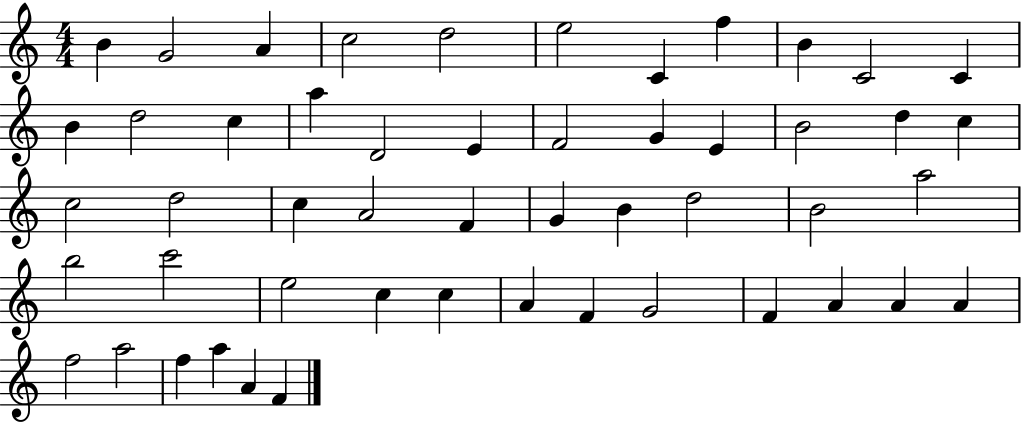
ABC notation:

X:1
T:
M:4/4
L:1/8
K:C
B2 G4 A2 | c4 d4 | e4 C2 f2 | B2 C4 C2 |
B2 d4 c2 | a2 D4 E2 | F4 G2 E2 | B4 d2 c2 |
c4 d4 | c2 A4 F2 | G2 B2 d4 | B4 a4 |
b4 c'4 | e4 c2 c2 | A2 F2 G4 | F2 A2 A2 A2 |
f4 a4 | f2 a2 A2 F2 |]